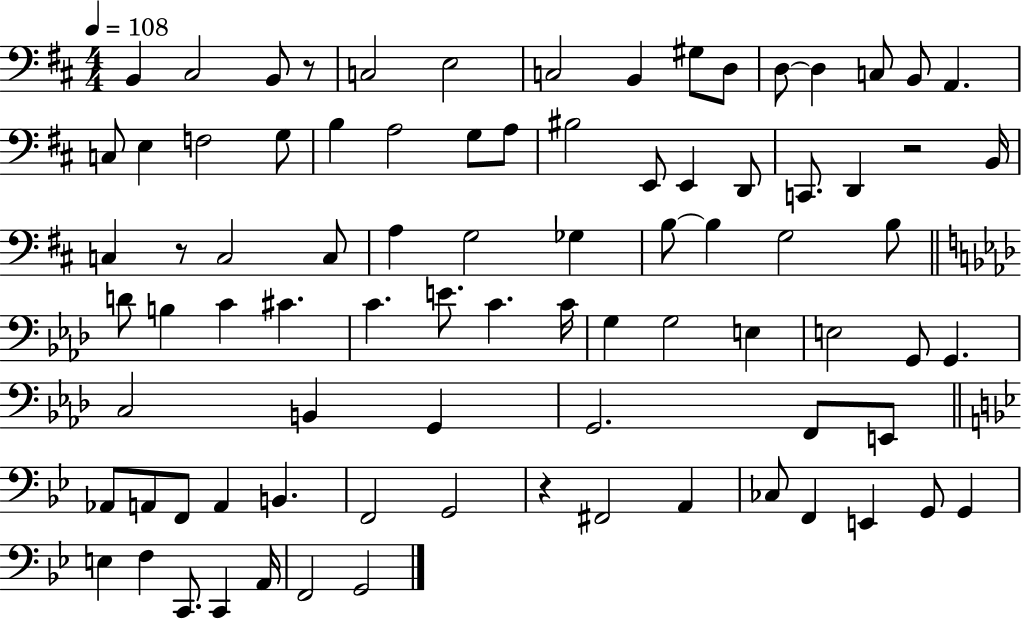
{
  \clef bass
  \numericTimeSignature
  \time 4/4
  \key d \major
  \tempo 4 = 108
  b,4 cis2 b,8 r8 | c2 e2 | c2 b,4 gis8 d8 | d8~ d4 c8 b,8 a,4. | \break c8 e4 f2 g8 | b4 a2 g8 a8 | bis2 e,8 e,4 d,8 | c,8. d,4 r2 b,16 | \break c4 r8 c2 c8 | a4 g2 ges4 | b8~ b4 g2 b8 | \bar "||" \break \key aes \major d'8 b4 c'4 cis'4. | c'4. e'8. c'4. c'16 | g4 g2 e4 | e2 g,8 g,4. | \break c2 b,4 g,4 | g,2. f,8 e,8 | \bar "||" \break \key bes \major aes,8 a,8 f,8 a,4 b,4. | f,2 g,2 | r4 fis,2 a,4 | ces8 f,4 e,4 g,8 g,4 | \break e4 f4 c,8. c,4 a,16 | f,2 g,2 | \bar "|."
}